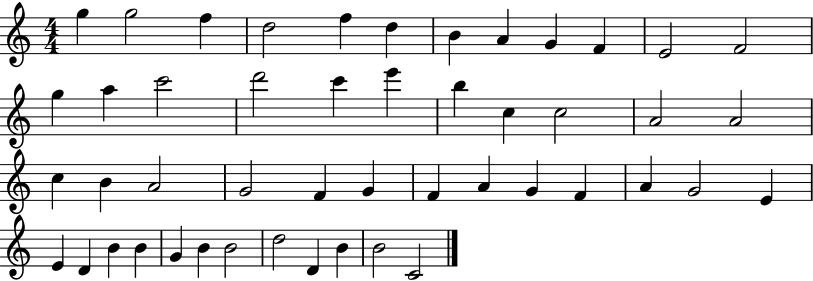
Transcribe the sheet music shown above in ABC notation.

X:1
T:
M:4/4
L:1/8
K:C
g2 g4 f2 | d4 f2 d2 | B2 A2 G2 F2 | E4 F4 |
g2 a2 c'4 | d'4 c'2 e'2 | b2 c2 c4 | A4 A4 |
c2 B2 A4 | G4 F2 G2 | F2 A2 G2 F2 | A2 G4 E2 |
E2 D2 B2 B2 | G2 B2 B4 | d4 D2 B2 | B4 C4 |]